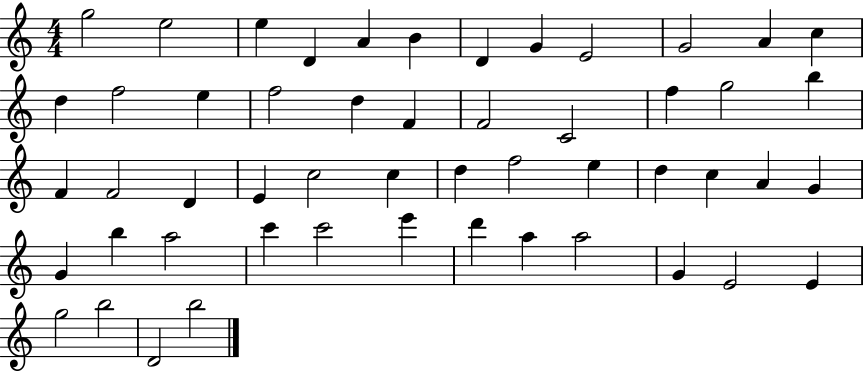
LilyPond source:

{
  \clef treble
  \numericTimeSignature
  \time 4/4
  \key c \major
  g''2 e''2 | e''4 d'4 a'4 b'4 | d'4 g'4 e'2 | g'2 a'4 c''4 | \break d''4 f''2 e''4 | f''2 d''4 f'4 | f'2 c'2 | f''4 g''2 b''4 | \break f'4 f'2 d'4 | e'4 c''2 c''4 | d''4 f''2 e''4 | d''4 c''4 a'4 g'4 | \break g'4 b''4 a''2 | c'''4 c'''2 e'''4 | d'''4 a''4 a''2 | g'4 e'2 e'4 | \break g''2 b''2 | d'2 b''2 | \bar "|."
}